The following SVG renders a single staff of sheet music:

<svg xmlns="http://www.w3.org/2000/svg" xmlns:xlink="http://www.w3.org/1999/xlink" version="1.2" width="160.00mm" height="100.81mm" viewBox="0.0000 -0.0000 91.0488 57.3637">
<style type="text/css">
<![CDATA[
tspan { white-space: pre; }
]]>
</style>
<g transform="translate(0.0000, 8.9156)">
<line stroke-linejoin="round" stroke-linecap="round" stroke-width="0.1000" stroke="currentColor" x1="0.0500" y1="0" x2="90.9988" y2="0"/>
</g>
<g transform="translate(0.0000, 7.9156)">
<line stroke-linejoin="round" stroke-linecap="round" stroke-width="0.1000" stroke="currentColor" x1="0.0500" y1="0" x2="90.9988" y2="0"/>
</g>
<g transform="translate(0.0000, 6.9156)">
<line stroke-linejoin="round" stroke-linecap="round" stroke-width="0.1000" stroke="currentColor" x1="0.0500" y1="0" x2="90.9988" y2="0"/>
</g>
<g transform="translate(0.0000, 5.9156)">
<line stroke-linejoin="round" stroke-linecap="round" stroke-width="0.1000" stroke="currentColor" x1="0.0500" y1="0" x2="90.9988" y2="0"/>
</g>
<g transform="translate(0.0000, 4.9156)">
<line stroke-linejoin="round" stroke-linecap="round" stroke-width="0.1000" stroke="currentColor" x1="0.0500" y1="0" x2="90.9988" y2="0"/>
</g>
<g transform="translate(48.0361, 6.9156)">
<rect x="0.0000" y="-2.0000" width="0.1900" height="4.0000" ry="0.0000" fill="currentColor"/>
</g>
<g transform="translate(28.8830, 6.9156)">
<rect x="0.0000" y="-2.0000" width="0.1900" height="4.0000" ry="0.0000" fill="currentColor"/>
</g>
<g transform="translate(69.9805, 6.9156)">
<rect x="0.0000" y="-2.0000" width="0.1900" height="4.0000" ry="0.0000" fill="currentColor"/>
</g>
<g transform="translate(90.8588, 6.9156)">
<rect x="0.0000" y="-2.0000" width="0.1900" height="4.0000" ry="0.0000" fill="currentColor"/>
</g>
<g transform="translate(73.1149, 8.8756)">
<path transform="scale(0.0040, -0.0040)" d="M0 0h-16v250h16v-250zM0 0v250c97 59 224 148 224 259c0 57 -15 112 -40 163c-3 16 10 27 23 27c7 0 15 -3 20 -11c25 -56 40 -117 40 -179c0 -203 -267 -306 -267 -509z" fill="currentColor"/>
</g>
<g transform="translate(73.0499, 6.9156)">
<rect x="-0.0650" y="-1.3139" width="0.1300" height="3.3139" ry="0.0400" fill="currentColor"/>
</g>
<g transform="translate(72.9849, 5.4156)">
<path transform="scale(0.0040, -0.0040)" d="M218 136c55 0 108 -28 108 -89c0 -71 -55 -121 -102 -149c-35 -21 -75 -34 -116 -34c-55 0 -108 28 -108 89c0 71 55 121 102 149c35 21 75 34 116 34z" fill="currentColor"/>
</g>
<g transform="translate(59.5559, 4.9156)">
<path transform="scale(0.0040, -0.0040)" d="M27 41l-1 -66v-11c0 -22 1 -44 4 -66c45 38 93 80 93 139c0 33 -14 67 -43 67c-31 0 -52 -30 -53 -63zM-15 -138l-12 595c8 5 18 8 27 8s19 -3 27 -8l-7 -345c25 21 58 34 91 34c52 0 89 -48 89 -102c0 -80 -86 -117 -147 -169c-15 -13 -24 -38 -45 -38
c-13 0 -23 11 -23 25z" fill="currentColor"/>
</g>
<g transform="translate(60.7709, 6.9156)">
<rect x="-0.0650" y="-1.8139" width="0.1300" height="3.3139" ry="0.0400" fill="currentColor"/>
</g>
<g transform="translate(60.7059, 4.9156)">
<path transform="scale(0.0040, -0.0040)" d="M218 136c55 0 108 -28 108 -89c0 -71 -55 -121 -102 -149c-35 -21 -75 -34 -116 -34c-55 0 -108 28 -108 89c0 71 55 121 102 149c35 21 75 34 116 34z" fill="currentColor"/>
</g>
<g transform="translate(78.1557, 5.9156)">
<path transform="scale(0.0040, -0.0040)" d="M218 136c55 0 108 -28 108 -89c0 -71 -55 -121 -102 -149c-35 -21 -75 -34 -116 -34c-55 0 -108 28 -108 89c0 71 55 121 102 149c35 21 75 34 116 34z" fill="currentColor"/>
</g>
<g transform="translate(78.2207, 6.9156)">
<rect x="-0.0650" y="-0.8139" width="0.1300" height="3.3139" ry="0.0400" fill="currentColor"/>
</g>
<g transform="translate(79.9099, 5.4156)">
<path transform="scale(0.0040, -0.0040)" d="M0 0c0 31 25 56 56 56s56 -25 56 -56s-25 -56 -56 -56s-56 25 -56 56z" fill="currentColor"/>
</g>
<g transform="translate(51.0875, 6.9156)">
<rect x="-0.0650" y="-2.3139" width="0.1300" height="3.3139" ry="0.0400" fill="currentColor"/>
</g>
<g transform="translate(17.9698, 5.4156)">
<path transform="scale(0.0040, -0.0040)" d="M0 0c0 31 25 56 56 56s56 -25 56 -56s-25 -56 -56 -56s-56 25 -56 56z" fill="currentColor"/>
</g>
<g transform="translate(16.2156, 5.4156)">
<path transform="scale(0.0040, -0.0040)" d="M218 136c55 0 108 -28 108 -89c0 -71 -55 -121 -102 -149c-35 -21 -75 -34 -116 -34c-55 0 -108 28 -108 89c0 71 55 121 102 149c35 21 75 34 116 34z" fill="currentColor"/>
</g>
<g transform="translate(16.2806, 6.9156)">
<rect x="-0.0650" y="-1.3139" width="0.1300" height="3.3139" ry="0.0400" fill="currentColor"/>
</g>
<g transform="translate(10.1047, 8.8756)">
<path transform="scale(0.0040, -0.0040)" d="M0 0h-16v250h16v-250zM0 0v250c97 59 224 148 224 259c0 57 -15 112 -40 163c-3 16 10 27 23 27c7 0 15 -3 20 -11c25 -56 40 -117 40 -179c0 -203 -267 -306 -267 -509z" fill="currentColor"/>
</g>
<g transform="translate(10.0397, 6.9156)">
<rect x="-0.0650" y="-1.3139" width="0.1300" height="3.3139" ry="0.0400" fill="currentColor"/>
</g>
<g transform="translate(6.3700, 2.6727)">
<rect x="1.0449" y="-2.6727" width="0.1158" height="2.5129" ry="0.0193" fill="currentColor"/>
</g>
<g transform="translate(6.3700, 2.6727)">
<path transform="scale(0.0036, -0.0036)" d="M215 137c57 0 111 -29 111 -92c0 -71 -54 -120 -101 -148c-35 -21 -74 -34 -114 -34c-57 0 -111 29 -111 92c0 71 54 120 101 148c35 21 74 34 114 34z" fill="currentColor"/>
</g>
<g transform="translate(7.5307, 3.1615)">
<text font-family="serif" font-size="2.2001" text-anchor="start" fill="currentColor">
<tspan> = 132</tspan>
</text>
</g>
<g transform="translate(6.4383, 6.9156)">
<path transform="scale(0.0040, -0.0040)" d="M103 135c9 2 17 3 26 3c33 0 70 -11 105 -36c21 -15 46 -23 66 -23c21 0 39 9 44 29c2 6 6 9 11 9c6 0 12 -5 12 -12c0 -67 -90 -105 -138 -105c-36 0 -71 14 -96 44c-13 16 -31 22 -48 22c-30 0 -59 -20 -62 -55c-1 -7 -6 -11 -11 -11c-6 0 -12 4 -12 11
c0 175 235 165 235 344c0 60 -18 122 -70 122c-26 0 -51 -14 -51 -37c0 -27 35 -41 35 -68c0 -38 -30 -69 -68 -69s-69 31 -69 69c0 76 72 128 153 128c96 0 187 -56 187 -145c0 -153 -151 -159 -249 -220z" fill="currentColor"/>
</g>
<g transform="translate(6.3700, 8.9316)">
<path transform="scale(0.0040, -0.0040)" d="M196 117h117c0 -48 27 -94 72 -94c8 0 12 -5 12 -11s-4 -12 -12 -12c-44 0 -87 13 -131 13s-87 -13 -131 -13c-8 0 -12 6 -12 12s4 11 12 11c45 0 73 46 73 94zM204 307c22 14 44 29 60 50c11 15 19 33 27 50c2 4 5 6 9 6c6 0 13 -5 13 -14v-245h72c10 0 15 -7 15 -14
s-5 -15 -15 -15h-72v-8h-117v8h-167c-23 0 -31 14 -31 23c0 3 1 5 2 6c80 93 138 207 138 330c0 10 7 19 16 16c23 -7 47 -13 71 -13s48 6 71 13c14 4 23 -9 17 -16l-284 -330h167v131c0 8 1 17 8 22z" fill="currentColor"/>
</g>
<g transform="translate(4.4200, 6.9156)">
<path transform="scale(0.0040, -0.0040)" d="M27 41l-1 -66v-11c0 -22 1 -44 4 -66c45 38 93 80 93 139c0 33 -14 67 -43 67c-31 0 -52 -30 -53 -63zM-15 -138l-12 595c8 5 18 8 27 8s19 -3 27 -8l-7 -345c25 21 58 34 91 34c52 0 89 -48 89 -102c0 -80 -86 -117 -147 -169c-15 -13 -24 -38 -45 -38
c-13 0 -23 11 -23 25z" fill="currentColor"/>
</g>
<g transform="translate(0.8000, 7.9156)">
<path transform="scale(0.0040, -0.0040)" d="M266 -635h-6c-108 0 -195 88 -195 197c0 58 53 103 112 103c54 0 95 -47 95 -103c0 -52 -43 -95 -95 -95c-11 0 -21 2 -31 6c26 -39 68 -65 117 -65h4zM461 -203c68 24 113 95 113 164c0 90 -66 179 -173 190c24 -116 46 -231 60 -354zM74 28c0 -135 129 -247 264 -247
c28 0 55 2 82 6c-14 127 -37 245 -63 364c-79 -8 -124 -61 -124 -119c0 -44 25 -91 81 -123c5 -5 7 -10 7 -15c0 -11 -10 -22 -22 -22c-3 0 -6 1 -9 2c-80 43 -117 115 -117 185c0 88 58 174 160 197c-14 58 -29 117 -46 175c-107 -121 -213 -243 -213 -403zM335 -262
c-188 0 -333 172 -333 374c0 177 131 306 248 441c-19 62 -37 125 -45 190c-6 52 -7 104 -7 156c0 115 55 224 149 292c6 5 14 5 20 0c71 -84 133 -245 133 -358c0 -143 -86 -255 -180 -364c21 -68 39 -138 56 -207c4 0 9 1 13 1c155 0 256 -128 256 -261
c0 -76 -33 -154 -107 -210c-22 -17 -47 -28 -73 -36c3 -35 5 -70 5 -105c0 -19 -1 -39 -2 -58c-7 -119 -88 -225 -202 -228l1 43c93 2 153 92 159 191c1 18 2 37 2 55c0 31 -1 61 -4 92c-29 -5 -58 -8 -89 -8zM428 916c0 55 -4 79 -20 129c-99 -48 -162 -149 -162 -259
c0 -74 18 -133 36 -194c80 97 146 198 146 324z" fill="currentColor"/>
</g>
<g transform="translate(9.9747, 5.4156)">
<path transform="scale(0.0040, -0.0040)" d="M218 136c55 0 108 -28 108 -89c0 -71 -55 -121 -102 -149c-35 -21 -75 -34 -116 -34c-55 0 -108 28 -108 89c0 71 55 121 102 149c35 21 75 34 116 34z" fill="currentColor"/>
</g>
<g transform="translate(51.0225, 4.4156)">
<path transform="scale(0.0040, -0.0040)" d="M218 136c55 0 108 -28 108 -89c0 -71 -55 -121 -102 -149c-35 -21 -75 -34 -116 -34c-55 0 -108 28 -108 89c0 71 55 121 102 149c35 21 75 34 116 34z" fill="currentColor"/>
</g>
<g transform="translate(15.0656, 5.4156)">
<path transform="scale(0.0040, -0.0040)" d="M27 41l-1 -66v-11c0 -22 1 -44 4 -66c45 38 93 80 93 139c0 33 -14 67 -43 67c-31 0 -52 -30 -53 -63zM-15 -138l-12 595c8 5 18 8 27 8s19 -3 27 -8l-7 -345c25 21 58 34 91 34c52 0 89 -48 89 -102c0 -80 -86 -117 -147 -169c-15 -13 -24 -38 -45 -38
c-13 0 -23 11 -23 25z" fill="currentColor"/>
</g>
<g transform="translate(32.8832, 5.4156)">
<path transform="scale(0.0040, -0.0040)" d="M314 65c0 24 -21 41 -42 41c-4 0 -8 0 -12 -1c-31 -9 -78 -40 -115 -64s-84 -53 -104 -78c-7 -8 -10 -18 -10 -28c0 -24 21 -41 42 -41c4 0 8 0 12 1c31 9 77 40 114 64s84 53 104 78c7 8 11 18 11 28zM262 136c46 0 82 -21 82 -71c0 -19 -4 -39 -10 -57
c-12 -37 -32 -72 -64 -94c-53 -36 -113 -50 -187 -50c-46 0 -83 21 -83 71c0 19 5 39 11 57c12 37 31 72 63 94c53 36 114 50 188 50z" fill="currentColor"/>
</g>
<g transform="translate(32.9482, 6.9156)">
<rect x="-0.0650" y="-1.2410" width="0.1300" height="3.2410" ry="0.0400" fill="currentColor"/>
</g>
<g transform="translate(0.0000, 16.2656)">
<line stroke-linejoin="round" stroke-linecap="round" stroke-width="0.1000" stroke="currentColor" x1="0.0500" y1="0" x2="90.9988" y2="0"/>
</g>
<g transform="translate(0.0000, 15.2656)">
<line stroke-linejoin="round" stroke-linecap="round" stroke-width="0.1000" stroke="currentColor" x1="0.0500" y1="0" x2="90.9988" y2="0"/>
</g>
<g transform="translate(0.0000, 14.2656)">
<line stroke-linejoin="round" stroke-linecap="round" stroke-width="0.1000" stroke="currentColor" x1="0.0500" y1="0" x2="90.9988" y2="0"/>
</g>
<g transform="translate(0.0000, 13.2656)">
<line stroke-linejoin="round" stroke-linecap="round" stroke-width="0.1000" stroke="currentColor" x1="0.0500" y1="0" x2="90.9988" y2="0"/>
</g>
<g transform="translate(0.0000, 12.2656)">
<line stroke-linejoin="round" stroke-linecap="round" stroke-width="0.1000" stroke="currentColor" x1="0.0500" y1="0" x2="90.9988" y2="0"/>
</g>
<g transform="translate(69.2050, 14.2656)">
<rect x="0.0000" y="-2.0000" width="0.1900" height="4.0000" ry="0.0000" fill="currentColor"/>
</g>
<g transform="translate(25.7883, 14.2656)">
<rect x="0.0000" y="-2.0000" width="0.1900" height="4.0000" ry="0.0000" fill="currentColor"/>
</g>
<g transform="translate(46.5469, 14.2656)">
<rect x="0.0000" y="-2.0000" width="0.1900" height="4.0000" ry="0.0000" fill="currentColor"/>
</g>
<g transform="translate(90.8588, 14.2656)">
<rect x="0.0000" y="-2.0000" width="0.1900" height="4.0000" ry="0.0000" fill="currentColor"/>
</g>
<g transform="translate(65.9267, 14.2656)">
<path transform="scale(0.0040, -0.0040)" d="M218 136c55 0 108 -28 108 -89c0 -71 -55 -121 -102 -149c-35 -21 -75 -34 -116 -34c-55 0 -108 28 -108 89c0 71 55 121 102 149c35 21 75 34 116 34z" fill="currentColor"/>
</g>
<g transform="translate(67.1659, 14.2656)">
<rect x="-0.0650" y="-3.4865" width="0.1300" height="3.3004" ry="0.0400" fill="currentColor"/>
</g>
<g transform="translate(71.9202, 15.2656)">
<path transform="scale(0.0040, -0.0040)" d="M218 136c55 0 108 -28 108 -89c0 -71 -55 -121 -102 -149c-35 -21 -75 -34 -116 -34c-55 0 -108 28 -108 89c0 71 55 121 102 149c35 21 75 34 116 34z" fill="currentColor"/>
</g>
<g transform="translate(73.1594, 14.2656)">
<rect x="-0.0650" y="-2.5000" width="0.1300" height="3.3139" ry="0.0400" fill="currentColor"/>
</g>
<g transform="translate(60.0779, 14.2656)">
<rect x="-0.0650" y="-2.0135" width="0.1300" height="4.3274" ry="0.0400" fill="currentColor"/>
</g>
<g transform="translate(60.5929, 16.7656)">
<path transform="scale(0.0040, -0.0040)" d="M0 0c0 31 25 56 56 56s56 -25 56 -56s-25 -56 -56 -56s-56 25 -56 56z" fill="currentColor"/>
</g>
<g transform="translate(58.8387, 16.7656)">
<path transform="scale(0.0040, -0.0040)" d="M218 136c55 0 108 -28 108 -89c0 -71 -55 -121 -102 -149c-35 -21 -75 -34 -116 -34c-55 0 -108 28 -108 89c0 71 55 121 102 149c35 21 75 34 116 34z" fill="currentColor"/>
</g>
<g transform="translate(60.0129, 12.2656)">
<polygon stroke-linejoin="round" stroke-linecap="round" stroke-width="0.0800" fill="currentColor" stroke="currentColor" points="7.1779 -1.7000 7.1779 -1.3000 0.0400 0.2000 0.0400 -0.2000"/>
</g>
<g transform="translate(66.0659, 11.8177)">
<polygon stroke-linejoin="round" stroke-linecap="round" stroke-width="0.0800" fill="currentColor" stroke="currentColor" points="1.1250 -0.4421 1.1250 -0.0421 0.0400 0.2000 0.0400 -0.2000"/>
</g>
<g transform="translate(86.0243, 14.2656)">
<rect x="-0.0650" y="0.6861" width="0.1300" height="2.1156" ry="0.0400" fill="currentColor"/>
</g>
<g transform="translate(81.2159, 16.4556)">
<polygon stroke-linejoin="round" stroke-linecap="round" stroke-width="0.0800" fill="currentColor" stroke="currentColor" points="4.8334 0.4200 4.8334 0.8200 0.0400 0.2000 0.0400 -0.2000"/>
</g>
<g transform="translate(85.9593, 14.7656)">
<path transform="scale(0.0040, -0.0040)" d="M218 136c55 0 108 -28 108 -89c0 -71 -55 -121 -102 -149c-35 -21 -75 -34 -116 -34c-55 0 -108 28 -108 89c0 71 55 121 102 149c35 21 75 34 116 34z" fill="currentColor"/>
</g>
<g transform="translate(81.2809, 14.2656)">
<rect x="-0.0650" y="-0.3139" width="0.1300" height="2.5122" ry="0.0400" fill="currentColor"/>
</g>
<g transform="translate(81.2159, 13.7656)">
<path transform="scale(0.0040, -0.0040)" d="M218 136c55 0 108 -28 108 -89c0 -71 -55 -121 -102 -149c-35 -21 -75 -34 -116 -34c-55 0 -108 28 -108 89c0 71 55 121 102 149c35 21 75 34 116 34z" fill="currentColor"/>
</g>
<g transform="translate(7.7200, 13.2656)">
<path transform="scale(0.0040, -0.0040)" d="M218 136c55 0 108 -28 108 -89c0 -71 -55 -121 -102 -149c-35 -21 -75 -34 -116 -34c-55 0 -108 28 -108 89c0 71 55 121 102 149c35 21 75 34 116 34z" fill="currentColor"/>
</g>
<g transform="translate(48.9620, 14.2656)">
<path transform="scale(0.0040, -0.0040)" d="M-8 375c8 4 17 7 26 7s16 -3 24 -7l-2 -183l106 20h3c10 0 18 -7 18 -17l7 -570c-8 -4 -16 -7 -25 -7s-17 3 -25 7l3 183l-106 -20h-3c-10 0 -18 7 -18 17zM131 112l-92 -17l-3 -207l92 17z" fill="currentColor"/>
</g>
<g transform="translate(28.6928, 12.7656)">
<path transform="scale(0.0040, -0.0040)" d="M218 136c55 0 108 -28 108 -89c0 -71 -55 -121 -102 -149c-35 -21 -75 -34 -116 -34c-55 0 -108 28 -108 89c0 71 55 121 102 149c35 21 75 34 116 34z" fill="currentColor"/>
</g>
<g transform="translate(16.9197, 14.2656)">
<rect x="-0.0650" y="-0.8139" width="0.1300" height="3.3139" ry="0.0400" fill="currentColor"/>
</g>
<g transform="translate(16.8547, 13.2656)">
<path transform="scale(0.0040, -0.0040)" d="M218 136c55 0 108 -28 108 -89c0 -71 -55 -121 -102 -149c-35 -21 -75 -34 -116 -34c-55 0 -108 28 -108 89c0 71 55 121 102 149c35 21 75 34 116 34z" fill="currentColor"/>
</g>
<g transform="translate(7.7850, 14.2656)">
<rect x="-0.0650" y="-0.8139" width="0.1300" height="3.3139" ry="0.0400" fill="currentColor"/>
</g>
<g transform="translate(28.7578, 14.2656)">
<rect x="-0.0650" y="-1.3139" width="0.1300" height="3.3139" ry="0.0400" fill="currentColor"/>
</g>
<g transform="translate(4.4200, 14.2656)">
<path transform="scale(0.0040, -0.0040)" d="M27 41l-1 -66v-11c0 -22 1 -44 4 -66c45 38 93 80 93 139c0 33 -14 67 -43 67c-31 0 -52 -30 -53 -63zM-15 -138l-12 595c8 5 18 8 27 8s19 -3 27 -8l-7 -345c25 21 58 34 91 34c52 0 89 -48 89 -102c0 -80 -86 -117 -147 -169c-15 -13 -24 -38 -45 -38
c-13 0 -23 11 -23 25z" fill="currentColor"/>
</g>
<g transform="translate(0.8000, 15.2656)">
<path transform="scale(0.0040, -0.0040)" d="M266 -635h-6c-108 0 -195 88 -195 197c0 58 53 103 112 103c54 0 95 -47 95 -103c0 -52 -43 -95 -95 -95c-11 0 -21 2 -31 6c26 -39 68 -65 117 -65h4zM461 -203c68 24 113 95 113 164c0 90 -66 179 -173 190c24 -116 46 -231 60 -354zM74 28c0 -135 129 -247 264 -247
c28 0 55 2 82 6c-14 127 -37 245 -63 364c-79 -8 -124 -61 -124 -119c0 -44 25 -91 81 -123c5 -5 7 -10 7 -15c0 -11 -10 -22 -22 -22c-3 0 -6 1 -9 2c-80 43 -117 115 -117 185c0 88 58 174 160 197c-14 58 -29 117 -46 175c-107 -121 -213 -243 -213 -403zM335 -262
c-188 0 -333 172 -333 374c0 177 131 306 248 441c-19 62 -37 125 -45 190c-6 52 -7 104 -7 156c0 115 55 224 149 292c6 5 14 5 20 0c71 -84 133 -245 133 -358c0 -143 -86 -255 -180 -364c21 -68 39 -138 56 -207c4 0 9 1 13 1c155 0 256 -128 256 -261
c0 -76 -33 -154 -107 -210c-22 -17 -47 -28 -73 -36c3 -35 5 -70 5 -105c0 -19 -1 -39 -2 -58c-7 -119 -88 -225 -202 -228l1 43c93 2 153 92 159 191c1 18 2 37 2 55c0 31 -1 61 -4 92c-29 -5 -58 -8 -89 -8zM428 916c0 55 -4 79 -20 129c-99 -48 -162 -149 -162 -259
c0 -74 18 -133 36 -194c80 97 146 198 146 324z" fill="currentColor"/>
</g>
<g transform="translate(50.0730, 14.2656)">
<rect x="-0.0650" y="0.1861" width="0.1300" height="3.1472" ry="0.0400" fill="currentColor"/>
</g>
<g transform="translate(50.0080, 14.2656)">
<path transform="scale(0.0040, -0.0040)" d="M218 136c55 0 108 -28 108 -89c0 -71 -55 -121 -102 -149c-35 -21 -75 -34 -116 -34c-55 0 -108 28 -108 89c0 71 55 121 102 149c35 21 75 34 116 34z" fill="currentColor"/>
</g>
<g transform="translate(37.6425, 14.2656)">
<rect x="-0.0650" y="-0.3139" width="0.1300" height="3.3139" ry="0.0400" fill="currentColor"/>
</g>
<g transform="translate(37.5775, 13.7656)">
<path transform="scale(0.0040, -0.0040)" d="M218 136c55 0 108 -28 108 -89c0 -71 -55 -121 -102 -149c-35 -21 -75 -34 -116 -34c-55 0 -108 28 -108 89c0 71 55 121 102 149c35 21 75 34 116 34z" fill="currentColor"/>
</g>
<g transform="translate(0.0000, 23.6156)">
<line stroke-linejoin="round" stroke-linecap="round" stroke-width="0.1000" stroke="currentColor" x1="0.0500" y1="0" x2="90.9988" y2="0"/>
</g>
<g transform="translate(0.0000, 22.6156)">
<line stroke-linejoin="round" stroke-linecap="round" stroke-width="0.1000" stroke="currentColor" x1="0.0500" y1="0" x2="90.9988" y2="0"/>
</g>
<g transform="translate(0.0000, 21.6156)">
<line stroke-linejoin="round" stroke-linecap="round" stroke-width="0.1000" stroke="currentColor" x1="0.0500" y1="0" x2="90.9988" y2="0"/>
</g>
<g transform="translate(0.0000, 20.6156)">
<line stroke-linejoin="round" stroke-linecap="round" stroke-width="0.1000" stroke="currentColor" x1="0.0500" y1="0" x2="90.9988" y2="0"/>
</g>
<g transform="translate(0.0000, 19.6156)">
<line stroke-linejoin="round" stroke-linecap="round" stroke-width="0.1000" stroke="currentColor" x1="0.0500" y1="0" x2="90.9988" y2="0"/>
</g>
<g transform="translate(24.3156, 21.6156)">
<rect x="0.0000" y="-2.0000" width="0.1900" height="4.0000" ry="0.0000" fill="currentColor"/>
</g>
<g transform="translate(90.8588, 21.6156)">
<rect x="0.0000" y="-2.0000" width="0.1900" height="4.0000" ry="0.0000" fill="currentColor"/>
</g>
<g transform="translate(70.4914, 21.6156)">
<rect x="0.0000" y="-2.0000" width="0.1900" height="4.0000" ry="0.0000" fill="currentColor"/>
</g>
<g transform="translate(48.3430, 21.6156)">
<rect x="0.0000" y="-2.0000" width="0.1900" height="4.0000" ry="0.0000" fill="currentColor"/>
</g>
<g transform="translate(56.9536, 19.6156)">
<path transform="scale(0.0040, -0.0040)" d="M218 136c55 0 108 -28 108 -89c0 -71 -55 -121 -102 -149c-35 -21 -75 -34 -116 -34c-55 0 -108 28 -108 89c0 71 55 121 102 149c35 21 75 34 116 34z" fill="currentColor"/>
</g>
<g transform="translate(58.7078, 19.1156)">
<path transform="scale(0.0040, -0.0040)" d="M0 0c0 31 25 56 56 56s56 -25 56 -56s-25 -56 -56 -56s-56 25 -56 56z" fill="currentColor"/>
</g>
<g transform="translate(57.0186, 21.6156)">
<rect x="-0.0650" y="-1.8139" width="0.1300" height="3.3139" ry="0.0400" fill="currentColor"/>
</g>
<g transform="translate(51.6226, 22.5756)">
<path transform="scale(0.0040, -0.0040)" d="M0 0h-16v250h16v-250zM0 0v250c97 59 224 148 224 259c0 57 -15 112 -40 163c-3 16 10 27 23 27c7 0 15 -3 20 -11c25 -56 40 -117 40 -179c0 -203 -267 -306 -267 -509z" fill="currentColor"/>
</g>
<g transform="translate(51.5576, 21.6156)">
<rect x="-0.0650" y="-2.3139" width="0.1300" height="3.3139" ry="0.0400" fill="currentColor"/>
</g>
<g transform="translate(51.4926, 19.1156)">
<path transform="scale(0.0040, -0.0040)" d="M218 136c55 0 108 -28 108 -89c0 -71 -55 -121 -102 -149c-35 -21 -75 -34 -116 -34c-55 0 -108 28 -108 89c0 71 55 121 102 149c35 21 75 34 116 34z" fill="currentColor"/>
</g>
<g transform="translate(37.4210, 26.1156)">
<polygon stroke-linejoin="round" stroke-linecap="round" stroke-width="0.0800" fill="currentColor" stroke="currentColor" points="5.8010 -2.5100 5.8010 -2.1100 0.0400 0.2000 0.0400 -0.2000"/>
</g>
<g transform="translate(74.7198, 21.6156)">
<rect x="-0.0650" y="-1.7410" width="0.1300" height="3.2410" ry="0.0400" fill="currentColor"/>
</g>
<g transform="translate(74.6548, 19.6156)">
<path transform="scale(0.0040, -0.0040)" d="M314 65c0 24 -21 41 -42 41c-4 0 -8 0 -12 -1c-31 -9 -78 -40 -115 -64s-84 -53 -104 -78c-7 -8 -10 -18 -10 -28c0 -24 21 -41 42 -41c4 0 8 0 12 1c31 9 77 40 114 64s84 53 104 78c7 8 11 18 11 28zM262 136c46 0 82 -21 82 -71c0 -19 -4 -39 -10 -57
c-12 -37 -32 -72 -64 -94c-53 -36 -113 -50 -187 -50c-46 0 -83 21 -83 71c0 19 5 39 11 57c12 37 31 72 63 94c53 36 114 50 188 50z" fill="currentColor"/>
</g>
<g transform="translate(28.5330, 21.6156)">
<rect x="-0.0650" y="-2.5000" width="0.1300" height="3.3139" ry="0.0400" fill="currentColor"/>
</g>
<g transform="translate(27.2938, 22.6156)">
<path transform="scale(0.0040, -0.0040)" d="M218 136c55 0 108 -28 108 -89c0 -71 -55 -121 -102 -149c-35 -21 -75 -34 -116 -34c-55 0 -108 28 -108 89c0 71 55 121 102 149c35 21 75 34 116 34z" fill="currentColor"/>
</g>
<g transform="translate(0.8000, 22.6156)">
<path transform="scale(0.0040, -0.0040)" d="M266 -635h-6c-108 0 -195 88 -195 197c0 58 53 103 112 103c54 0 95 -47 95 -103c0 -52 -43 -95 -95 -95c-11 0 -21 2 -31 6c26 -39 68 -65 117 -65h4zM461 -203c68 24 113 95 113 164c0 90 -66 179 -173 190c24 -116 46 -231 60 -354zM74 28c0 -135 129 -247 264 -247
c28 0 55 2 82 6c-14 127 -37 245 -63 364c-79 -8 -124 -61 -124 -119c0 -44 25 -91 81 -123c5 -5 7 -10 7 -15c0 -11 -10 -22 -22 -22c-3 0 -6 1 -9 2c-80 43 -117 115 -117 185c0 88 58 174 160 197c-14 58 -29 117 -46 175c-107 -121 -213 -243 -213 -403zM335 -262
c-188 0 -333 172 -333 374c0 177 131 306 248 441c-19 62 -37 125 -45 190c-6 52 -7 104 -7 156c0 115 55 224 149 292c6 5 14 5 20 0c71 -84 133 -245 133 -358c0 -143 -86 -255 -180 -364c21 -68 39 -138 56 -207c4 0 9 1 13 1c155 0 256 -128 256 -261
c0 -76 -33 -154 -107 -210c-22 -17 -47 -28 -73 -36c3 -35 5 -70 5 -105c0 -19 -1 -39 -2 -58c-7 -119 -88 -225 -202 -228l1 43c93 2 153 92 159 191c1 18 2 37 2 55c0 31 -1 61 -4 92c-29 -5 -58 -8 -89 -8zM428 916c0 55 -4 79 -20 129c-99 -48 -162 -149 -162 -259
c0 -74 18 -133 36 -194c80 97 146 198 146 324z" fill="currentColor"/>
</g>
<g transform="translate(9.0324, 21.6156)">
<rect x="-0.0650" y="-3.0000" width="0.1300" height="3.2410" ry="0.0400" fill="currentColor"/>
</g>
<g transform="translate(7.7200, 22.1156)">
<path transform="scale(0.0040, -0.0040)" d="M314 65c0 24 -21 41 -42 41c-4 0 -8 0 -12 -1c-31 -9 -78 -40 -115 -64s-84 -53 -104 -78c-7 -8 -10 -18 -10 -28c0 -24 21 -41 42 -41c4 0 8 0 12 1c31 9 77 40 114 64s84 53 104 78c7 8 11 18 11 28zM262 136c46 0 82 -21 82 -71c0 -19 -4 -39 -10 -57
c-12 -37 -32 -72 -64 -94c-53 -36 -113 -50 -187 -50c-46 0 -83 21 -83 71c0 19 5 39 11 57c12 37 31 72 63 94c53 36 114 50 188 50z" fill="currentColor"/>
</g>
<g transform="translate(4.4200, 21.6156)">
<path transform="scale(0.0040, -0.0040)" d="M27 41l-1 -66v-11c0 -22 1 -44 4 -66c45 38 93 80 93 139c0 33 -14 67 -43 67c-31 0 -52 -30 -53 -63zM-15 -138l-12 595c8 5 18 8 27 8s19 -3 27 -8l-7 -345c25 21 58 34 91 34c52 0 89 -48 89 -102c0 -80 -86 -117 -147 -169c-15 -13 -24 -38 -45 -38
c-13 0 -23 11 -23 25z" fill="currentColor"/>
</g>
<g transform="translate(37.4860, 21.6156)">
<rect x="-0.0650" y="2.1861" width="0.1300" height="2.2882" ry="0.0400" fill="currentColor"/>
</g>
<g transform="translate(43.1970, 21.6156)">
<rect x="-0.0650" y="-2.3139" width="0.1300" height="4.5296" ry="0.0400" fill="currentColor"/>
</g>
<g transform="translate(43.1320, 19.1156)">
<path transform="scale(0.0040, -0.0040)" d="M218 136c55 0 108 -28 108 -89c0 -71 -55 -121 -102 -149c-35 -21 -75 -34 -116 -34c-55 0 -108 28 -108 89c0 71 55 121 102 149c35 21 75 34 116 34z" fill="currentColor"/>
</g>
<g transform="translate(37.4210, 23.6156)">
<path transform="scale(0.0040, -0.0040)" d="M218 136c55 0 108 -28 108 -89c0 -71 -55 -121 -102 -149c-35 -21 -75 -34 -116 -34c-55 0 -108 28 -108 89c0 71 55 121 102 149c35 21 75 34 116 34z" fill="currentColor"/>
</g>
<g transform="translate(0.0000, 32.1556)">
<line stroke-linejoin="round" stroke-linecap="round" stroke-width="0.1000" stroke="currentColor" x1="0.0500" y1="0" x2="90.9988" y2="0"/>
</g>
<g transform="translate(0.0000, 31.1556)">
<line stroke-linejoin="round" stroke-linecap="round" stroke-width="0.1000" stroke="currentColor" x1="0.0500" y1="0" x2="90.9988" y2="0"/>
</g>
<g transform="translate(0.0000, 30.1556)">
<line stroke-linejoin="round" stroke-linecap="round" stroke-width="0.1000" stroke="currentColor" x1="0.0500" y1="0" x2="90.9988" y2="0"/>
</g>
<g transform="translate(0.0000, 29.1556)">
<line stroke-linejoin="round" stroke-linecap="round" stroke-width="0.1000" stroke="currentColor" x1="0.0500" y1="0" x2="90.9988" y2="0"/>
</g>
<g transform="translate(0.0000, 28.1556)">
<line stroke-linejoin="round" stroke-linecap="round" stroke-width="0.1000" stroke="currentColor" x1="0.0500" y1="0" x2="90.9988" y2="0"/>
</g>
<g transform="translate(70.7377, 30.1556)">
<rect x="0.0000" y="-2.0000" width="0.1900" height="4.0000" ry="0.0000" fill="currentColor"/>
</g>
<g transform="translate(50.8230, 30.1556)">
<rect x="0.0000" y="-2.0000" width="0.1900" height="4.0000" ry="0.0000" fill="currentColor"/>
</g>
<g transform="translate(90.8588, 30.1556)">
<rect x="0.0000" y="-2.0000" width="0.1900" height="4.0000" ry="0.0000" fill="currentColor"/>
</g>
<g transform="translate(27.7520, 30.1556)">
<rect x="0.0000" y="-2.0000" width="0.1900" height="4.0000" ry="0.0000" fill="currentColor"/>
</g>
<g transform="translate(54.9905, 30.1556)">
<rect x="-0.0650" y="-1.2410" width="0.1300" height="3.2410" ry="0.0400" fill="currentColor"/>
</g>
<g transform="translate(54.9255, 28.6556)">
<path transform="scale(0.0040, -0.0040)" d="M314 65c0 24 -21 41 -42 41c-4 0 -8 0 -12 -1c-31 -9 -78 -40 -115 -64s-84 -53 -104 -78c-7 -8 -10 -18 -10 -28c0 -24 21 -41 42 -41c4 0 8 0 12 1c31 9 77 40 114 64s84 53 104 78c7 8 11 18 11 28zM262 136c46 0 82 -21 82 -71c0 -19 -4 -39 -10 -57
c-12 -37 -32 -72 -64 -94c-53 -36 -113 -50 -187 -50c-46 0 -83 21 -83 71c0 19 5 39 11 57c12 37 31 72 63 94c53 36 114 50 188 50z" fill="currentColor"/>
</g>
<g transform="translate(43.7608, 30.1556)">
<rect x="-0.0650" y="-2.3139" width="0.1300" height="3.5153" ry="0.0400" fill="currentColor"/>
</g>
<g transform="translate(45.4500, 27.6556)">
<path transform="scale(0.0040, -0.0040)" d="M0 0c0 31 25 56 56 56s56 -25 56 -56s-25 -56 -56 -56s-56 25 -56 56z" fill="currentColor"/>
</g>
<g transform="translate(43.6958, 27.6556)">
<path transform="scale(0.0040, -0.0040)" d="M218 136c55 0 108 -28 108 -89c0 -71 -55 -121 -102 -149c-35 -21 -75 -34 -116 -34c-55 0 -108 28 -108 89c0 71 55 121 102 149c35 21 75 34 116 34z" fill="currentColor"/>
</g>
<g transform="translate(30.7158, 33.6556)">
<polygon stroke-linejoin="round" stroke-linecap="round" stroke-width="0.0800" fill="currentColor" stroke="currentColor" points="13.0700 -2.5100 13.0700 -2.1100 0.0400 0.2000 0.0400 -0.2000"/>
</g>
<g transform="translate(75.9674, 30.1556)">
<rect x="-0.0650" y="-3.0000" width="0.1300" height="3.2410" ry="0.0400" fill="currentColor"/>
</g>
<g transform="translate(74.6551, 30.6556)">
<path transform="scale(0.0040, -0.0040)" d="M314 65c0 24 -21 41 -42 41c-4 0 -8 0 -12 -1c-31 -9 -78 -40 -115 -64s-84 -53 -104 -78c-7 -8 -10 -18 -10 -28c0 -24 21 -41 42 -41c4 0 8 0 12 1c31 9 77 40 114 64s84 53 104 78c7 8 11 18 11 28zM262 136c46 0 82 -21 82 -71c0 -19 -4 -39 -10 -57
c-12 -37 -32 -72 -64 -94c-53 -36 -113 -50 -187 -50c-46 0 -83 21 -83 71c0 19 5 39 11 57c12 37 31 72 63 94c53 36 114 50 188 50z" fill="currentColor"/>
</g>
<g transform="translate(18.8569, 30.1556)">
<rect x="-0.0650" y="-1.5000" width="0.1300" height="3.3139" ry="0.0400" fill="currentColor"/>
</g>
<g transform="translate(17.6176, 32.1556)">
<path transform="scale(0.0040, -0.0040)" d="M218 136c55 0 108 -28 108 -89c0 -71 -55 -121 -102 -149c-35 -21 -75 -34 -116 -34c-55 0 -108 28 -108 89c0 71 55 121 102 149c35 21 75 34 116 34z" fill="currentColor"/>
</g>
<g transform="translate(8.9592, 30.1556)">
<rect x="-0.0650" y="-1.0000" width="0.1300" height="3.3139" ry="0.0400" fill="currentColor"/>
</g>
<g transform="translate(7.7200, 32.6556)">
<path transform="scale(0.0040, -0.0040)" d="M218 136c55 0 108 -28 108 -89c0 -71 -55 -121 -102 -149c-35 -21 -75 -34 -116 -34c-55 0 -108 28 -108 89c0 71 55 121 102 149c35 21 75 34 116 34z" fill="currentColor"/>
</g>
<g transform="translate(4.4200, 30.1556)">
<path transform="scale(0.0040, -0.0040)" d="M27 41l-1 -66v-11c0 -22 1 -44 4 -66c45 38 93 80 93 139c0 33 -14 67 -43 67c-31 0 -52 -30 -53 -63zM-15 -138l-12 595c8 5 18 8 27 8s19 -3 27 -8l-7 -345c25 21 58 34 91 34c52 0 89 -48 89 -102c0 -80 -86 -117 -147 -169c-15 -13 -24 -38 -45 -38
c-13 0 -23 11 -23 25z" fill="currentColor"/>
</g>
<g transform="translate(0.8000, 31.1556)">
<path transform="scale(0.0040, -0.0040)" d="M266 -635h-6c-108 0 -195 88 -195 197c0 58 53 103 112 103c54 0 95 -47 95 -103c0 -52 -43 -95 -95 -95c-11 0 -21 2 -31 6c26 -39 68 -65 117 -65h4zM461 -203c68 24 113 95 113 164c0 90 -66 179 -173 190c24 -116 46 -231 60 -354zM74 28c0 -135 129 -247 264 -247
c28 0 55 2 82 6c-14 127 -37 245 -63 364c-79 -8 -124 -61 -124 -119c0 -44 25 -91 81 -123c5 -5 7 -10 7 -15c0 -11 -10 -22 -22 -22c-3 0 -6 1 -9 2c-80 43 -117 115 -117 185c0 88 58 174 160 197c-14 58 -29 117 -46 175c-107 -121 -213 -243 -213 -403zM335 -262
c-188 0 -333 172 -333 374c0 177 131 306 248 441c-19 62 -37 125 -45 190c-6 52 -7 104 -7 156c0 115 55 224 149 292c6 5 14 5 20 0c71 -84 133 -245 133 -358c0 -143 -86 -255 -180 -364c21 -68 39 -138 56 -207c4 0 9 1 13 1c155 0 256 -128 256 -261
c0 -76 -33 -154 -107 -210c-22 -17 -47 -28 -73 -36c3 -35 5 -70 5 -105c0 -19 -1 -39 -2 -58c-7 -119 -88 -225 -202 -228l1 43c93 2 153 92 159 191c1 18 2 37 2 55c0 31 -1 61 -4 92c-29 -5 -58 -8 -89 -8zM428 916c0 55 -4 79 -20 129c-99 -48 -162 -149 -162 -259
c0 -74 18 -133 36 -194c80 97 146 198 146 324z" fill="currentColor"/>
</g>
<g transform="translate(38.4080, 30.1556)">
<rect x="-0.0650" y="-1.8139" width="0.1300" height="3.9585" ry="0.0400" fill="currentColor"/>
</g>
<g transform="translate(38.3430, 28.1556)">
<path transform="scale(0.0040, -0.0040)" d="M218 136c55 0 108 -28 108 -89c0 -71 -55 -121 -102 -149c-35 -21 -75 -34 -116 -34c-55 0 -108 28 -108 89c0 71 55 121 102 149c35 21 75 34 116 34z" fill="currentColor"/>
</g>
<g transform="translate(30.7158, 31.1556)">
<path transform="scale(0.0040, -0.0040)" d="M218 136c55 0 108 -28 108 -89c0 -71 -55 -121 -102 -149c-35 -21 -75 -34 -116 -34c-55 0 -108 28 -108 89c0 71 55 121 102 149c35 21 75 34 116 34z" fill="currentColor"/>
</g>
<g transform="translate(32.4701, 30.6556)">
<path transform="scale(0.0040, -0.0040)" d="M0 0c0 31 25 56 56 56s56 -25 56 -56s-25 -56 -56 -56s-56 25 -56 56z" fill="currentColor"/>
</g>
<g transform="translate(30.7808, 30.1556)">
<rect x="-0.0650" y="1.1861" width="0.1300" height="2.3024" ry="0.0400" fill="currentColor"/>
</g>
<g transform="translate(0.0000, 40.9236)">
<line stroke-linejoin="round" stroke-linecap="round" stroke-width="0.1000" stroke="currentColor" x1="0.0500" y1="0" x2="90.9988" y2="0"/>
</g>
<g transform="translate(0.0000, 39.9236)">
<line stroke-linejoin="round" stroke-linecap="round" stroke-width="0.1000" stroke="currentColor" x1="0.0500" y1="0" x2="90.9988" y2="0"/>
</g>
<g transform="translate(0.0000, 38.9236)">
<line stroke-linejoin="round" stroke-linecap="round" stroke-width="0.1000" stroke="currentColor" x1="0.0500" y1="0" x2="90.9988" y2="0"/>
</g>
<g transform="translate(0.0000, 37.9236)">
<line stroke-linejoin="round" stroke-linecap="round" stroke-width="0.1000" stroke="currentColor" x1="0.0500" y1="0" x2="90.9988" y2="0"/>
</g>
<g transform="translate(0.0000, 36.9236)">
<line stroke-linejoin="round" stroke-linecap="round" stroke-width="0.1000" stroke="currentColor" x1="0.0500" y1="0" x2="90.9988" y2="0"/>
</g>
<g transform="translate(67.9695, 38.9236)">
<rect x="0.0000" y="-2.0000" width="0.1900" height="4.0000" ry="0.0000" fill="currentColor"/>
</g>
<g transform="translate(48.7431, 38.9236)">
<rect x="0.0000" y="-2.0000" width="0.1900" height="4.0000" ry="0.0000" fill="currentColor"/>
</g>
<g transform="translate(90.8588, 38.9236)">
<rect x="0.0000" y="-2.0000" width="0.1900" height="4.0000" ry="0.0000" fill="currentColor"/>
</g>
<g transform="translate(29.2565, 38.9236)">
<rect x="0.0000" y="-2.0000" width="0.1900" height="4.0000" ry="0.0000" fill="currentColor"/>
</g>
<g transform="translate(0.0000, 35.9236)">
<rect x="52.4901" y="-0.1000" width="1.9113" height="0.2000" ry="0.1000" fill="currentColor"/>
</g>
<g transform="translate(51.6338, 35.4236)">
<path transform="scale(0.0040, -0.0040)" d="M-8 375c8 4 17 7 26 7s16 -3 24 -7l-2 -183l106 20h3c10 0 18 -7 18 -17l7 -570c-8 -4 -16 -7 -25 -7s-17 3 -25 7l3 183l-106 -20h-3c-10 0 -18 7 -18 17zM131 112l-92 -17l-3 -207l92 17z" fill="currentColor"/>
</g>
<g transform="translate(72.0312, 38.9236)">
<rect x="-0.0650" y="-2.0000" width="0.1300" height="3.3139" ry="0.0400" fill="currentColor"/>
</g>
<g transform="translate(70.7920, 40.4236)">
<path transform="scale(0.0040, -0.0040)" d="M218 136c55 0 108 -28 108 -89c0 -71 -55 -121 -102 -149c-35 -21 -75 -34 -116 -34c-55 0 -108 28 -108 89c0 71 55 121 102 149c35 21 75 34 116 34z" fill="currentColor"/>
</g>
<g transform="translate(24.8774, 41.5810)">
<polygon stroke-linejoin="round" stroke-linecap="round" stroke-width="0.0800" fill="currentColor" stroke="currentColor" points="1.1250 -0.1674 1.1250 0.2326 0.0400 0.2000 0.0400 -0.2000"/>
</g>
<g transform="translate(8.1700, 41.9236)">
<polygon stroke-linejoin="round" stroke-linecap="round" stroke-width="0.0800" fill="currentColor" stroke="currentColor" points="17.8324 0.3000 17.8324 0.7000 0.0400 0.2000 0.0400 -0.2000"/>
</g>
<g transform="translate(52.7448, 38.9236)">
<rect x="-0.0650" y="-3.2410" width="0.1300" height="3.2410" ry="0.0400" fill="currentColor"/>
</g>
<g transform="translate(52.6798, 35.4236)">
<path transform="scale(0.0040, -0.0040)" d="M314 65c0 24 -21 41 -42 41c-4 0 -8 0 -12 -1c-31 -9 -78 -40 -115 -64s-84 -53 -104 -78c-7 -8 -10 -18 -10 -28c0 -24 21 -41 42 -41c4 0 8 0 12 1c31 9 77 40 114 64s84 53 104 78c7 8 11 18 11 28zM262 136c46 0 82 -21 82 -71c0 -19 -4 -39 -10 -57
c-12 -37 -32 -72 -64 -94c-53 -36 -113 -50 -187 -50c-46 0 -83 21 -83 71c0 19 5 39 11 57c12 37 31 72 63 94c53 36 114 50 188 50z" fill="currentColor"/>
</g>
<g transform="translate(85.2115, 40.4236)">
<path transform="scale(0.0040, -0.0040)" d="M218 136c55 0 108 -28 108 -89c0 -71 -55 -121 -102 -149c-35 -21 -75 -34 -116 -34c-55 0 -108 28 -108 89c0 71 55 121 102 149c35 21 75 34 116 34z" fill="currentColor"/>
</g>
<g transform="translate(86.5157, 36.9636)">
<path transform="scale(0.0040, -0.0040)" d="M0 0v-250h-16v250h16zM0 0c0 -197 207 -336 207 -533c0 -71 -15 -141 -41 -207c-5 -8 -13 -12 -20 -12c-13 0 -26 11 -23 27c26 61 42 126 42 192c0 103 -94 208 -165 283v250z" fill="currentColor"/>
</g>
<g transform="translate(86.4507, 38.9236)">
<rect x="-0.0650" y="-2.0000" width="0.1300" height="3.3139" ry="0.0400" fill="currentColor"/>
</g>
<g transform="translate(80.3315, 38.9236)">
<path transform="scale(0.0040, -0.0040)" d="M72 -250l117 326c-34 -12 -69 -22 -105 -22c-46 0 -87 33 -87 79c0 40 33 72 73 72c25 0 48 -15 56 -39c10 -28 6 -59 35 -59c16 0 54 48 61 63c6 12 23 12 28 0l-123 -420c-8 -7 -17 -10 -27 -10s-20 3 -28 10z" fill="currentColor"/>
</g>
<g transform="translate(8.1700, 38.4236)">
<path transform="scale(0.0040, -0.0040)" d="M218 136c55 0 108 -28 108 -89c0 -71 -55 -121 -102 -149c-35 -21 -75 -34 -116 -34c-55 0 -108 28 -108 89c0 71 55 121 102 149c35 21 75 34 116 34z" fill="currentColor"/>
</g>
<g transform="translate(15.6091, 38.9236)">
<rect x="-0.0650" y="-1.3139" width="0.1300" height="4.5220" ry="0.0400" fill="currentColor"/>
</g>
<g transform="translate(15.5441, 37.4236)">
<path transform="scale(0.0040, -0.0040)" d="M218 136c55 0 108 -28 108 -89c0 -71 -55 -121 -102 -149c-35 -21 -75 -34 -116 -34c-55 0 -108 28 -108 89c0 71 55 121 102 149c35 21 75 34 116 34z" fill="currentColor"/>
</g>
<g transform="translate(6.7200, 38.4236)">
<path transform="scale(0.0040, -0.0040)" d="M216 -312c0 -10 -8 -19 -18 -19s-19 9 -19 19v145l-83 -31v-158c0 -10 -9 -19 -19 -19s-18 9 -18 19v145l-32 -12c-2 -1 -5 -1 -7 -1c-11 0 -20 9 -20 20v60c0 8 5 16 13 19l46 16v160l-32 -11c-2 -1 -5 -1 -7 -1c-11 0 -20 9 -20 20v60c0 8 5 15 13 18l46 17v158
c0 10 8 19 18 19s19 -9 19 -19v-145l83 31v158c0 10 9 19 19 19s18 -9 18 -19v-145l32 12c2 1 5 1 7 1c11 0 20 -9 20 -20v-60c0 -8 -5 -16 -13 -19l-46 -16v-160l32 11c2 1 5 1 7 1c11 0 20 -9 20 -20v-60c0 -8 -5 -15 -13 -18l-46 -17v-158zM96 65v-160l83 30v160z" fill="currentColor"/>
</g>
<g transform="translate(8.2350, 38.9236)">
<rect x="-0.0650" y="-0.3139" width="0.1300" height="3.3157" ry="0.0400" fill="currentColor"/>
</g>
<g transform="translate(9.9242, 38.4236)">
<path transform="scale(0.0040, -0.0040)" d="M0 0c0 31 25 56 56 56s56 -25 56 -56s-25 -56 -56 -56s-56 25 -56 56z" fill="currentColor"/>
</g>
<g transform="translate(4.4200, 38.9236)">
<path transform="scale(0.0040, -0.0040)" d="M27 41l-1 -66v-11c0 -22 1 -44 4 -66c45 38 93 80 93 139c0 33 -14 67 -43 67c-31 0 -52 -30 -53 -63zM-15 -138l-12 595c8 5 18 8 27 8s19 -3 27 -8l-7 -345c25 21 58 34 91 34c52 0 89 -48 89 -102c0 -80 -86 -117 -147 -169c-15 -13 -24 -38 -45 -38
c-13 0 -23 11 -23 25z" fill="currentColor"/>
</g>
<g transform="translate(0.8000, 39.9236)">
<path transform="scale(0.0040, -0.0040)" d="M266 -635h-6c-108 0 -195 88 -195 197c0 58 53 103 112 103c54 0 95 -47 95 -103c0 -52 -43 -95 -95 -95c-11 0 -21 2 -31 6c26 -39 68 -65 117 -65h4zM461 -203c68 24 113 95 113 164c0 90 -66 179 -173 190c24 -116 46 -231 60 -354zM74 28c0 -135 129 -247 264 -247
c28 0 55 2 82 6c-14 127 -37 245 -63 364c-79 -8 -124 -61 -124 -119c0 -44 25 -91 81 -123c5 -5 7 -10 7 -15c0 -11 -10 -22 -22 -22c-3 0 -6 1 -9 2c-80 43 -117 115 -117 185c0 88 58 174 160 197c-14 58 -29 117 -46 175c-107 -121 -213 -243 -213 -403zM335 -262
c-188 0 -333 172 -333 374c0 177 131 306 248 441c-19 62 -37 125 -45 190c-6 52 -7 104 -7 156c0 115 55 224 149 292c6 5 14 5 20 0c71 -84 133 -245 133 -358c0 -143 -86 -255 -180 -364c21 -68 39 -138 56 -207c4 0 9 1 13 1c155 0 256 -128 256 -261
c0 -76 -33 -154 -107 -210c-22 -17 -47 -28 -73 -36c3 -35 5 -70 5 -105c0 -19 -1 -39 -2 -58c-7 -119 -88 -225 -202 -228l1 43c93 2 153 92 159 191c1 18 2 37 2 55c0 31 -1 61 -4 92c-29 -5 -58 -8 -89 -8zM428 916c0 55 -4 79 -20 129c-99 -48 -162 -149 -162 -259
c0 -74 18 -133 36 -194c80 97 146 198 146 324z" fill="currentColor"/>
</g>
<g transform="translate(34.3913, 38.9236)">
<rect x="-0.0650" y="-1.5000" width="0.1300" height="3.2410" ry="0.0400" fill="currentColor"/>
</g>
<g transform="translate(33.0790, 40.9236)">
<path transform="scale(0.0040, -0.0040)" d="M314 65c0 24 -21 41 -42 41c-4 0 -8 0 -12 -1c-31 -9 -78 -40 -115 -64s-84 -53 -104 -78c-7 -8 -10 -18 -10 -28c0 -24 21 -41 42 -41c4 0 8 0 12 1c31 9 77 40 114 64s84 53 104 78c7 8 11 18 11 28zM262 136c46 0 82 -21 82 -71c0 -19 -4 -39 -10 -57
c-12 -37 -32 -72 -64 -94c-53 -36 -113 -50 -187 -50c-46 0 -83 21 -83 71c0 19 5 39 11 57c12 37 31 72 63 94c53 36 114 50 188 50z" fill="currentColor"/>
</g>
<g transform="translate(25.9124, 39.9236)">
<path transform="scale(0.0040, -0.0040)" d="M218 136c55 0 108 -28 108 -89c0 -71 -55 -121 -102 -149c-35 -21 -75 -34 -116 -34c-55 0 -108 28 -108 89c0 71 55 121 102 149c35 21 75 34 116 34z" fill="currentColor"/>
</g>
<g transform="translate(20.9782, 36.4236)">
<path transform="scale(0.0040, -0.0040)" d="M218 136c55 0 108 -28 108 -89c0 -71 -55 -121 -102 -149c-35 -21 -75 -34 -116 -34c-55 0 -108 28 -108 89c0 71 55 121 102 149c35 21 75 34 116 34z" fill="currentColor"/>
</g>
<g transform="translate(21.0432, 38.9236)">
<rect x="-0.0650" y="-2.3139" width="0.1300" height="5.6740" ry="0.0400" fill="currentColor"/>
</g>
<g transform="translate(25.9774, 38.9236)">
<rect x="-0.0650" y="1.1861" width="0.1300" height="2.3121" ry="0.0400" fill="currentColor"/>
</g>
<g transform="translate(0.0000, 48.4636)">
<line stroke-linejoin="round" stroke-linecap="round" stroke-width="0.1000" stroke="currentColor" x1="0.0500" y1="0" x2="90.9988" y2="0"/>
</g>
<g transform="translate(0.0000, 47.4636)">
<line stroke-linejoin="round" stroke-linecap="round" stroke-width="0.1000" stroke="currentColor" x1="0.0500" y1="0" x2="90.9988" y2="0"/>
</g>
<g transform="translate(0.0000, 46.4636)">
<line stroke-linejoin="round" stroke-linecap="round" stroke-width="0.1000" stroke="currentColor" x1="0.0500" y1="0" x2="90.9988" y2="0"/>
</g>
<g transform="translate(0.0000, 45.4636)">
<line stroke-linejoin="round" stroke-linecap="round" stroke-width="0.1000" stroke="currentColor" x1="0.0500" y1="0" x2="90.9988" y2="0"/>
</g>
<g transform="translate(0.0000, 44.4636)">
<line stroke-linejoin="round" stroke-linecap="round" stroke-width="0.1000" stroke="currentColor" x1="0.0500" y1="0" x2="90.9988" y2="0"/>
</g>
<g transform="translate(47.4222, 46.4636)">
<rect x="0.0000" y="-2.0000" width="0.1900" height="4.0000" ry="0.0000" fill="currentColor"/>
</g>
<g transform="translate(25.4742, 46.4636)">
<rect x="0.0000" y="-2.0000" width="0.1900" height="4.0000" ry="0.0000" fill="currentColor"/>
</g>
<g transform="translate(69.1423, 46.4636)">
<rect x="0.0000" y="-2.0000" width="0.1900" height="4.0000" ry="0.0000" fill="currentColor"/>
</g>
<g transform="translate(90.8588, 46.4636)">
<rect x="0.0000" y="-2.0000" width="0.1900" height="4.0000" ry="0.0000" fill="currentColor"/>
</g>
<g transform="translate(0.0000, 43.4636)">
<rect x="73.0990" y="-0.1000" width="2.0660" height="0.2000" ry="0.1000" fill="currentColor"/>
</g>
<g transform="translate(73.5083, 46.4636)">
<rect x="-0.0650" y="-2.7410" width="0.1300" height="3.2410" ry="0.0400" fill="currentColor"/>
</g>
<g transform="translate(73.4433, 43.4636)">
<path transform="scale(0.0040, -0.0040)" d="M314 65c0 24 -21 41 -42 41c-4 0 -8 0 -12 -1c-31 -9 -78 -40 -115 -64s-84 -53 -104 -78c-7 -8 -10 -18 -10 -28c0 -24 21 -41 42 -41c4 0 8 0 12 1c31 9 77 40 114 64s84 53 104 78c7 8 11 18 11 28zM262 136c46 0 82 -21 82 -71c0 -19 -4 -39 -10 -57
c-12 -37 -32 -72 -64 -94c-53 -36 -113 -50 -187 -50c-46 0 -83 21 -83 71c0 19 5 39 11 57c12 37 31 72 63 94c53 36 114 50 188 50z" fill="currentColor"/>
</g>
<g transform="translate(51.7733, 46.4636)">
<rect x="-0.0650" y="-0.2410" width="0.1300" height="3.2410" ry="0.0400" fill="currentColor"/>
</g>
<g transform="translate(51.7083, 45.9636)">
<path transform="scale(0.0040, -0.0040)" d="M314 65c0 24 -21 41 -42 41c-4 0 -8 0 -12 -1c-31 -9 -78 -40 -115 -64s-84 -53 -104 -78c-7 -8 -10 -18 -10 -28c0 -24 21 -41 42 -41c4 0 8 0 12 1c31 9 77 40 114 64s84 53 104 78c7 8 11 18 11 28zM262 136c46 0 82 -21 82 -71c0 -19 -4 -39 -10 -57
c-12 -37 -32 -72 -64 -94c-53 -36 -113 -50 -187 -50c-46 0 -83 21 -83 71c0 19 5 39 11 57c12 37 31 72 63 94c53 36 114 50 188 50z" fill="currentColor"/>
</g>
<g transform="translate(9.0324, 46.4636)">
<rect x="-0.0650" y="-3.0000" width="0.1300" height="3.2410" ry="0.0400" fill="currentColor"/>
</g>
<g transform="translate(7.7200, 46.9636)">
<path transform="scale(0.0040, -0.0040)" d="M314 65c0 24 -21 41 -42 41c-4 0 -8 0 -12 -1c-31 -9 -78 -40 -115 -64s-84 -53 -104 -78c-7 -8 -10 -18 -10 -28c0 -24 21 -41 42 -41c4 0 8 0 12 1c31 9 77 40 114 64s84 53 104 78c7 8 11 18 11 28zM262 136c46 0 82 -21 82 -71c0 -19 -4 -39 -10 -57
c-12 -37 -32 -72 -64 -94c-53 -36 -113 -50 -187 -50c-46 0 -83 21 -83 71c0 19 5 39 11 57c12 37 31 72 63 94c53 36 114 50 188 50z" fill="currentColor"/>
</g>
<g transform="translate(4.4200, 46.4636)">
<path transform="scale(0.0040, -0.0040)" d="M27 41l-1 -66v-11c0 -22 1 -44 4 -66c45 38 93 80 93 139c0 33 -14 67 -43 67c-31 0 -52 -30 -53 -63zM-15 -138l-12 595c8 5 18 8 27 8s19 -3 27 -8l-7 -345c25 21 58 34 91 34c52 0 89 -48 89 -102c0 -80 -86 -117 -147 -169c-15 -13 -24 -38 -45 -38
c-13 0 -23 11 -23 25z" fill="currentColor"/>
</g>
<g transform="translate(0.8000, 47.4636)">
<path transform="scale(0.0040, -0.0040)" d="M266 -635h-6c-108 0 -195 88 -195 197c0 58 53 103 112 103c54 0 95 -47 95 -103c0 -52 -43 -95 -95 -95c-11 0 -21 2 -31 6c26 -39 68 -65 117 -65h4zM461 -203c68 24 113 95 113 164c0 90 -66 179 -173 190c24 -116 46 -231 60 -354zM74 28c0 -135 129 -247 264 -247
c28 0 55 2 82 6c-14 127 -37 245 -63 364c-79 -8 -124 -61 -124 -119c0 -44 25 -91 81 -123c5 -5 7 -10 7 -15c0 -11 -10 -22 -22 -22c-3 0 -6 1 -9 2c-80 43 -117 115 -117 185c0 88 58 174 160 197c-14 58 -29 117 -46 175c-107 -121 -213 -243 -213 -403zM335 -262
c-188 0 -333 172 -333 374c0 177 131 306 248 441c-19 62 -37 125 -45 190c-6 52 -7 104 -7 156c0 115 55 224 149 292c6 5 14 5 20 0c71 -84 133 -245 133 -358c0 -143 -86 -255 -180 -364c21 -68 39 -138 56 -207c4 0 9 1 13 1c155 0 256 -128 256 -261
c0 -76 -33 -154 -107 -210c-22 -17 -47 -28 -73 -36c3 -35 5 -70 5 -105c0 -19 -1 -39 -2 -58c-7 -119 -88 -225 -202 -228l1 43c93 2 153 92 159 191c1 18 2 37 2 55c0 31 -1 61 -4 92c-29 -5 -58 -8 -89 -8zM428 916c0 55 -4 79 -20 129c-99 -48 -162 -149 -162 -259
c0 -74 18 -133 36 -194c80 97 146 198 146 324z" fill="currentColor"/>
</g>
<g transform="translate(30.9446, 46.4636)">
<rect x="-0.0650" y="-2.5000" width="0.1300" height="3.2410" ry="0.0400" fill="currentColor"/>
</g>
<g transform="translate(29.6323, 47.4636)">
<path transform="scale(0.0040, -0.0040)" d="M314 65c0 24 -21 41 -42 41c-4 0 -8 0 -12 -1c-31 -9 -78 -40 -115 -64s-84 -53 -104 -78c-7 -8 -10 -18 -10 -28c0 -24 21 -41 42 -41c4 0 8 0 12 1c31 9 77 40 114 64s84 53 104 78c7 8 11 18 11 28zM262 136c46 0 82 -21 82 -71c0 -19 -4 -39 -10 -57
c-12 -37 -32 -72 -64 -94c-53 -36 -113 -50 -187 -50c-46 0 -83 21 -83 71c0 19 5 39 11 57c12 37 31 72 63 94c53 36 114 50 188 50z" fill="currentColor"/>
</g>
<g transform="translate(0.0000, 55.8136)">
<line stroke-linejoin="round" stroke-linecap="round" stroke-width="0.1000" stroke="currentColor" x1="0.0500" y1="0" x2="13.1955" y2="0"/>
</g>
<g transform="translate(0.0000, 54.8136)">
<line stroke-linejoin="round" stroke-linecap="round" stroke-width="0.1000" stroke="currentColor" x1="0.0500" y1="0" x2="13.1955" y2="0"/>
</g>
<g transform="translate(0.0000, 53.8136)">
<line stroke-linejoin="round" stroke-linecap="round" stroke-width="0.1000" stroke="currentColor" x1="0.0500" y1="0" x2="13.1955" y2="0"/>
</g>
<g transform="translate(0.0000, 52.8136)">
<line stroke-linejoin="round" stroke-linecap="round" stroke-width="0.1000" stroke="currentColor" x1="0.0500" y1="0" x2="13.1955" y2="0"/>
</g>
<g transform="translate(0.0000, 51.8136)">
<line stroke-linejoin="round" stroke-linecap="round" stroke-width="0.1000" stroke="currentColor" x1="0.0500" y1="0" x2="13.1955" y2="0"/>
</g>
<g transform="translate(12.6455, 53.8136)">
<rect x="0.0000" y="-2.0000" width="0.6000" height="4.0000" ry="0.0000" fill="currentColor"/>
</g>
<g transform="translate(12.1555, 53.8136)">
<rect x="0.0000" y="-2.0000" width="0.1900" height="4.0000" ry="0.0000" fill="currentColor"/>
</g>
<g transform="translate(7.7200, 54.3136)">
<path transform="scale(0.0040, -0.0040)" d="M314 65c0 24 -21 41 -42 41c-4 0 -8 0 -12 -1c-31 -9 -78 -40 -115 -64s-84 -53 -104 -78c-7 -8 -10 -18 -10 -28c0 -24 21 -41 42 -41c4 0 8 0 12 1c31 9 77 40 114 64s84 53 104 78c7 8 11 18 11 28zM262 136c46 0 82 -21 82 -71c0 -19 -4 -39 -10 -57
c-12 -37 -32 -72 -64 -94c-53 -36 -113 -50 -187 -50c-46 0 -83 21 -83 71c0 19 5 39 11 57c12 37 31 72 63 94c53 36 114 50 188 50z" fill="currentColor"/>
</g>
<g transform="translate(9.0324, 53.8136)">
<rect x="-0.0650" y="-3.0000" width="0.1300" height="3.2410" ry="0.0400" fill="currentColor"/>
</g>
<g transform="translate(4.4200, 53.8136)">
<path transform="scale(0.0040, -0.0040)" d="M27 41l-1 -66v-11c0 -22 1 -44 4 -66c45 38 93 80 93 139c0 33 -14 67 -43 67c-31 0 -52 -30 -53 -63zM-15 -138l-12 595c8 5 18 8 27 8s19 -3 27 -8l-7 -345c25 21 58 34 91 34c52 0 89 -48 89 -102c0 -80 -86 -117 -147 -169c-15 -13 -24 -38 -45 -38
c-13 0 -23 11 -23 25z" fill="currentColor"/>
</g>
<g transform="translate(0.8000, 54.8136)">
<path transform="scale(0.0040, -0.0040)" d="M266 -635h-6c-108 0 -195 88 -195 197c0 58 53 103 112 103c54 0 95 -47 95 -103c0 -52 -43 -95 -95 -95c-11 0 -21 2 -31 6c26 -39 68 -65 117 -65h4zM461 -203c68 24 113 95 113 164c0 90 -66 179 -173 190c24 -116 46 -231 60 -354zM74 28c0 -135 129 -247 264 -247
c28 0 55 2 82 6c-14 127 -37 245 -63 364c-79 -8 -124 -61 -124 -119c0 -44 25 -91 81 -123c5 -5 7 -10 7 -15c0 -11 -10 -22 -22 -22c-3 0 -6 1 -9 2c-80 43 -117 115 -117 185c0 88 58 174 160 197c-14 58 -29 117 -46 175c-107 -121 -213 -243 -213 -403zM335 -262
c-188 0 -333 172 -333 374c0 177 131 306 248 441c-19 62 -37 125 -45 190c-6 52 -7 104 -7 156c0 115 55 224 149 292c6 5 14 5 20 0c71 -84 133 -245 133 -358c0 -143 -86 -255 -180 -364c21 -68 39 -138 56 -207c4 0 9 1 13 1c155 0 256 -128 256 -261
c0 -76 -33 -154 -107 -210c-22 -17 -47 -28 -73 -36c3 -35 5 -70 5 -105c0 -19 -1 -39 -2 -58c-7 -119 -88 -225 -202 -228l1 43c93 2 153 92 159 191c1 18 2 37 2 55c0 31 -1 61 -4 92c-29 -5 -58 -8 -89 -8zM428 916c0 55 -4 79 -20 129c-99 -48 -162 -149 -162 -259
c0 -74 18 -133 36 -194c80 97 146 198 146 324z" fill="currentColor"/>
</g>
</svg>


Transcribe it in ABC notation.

X:1
T:
M:2/4
L:1/8
Q:1/4=132
K:F
e _e3 | e4 | g2 _f2 | e d3 |
d2 d2 | e2 c2 | =B2 D3/2 =B/2 | G2 c A |
A4 | G2 E g | g f3 | f4 |
D2 E2 | G3/2 f g3/2 | e4 | A4 |
^c3/2 e g G/2 | E4 | =b4 | F2 z F |
A4 | G4 | c4 | a4 |
A4 |]